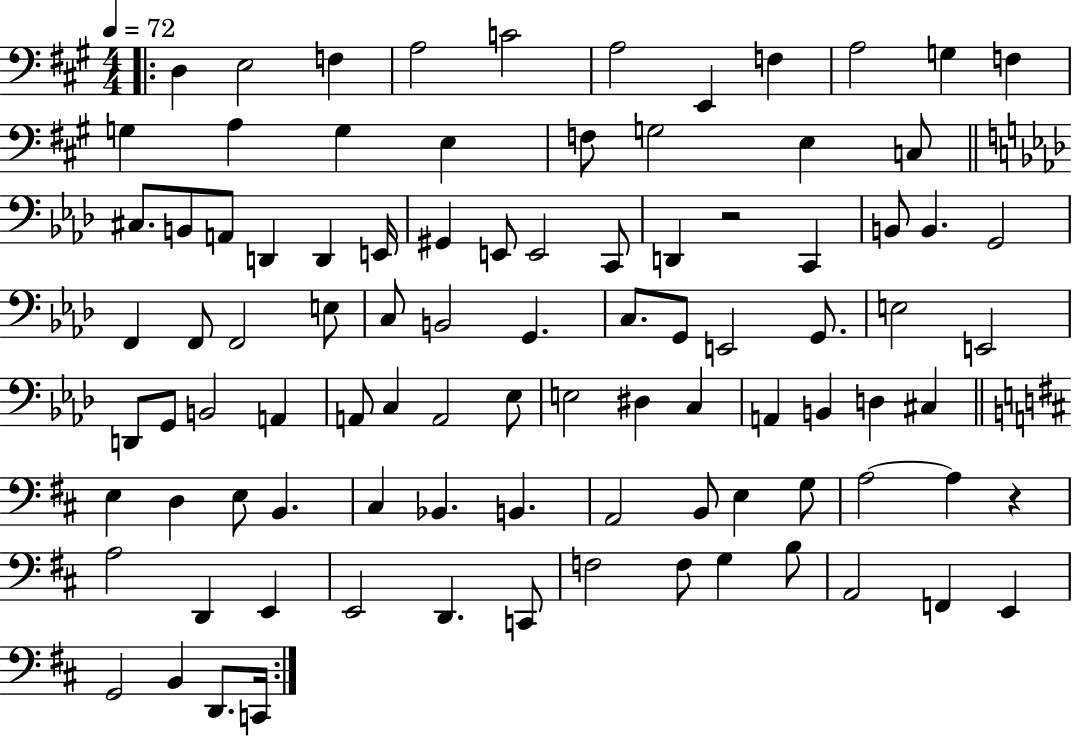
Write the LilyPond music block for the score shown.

{
  \clef bass
  \numericTimeSignature
  \time 4/4
  \key a \major
  \tempo 4 = 72
  \repeat volta 2 { \bar ".|:" d4 e2 f4 | a2 c'2 | a2 e,4 f4 | a2 g4 f4 | \break g4 a4 g4 e4 | f8 g2 e4 c8 | \bar "||" \break \key aes \major cis8. b,8 a,8 d,4 d,4 e,16 | gis,4 e,8 e,2 c,8 | d,4 r2 c,4 | b,8 b,4. g,2 | \break f,4 f,8 f,2 e8 | c8 b,2 g,4. | c8. g,8 e,2 g,8. | e2 e,2 | \break d,8 g,8 b,2 a,4 | a,8 c4 a,2 ees8 | e2 dis4 c4 | a,4 b,4 d4 cis4 | \break \bar "||" \break \key d \major e4 d4 e8 b,4. | cis4 bes,4. b,4. | a,2 b,8 e4 g8 | a2~ a4 r4 | \break a2 d,4 e,4 | e,2 d,4. c,8 | f2 f8 g4 b8 | a,2 f,4 e,4 | \break g,2 b,4 d,8. c,16 | }
}